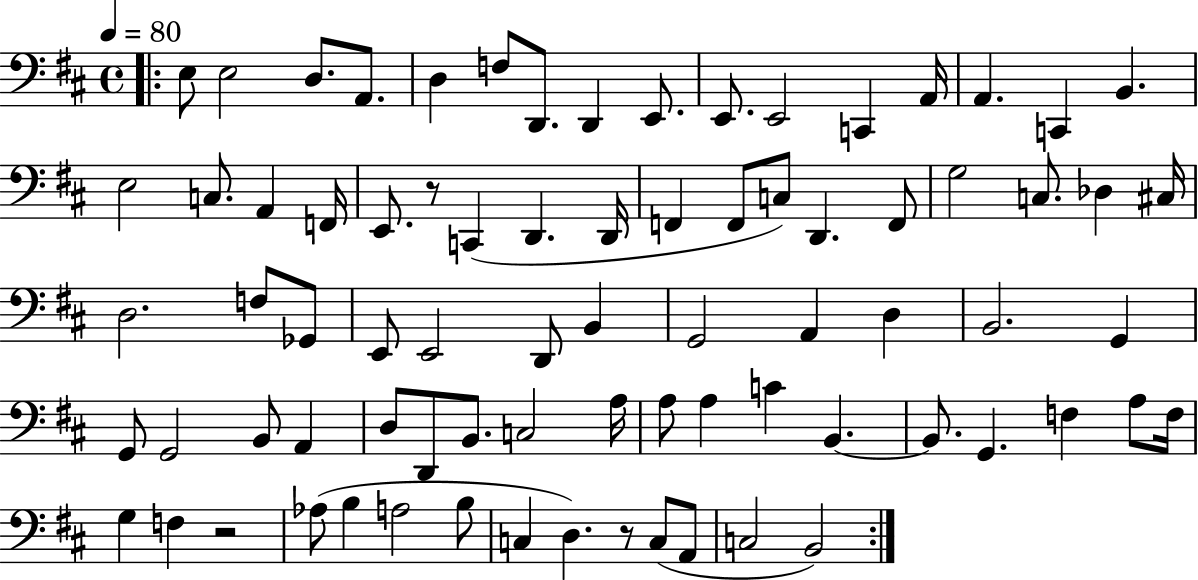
E3/e E3/h D3/e. A2/e. D3/q F3/e D2/e. D2/q E2/e. E2/e. E2/h C2/q A2/s A2/q. C2/q B2/q. E3/h C3/e. A2/q F2/s E2/e. R/e C2/q D2/q. D2/s F2/q F2/e C3/e D2/q. F2/e G3/h C3/e. Db3/q C#3/s D3/h. F3/e Gb2/e E2/e E2/h D2/e B2/q G2/h A2/q D3/q B2/h. G2/q G2/e G2/h B2/e A2/q D3/e D2/e B2/e. C3/h A3/s A3/e A3/q C4/q B2/q. B2/e. G2/q. F3/q A3/e F3/s G3/q F3/q R/h Ab3/e B3/q A3/h B3/e C3/q D3/q. R/e C3/e A2/e C3/h B2/h